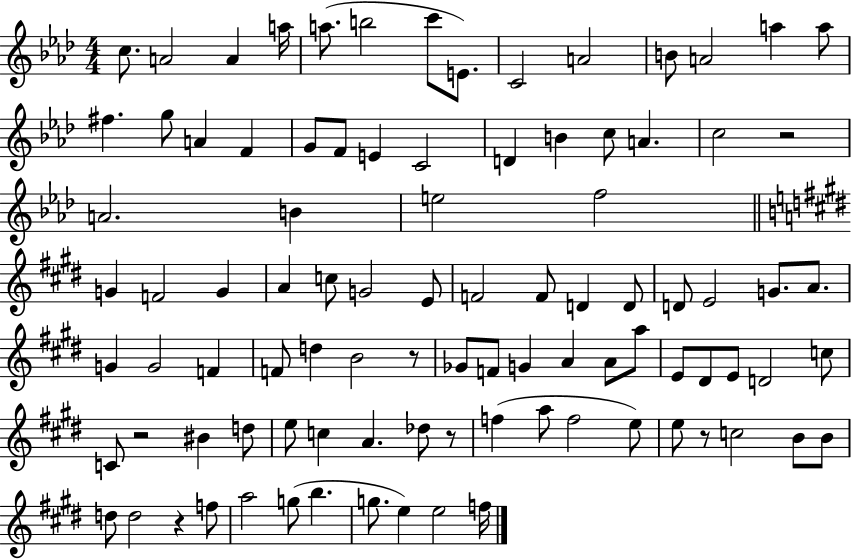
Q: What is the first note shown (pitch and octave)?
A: C5